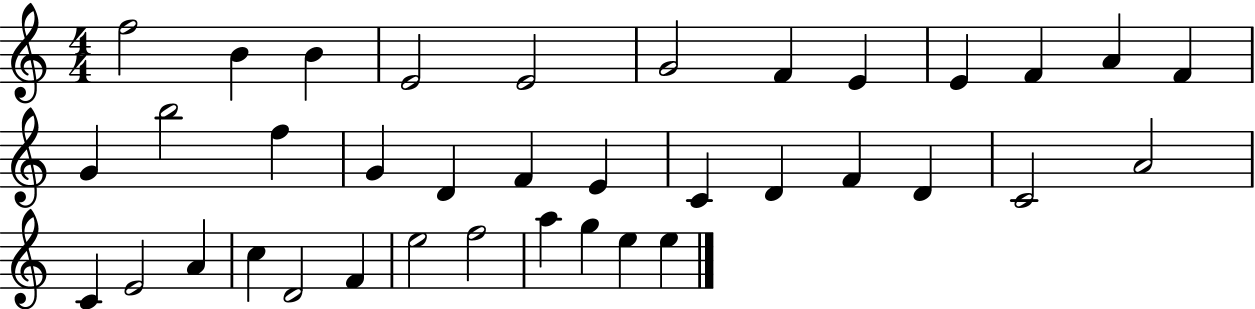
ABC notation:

X:1
T:
M:4/4
L:1/8
K:C
f4 B2 B2 | E4 E4 | G4 F2 E2 | E2 F2 A2 F2 |
G2 b4 f2 | G2 D2 F2 E2 | C2 D2 F2 D2 | C4 A4 |
C2 E4 A2 | c2 D4 F2 | e4 f4 | a2 g2 e2 e2 |]